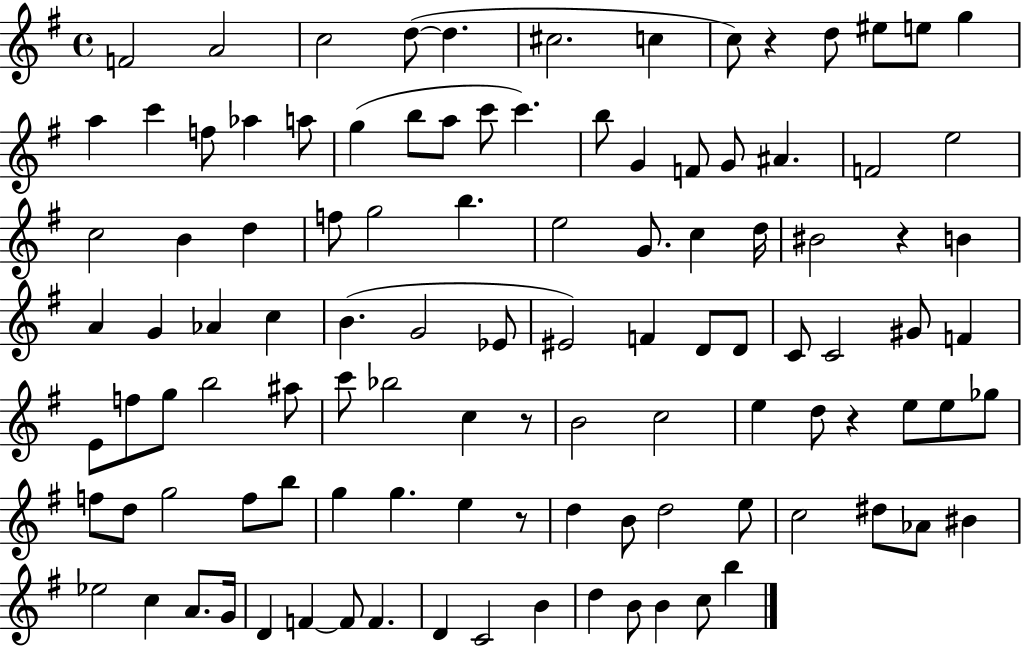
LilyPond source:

{
  \clef treble
  \time 4/4
  \defaultTimeSignature
  \key g \major
  f'2 a'2 | c''2 d''8~( d''4. | cis''2. c''4 | c''8) r4 d''8 eis''8 e''8 g''4 | \break a''4 c'''4 f''8 aes''4 a''8 | g''4( b''8 a''8 c'''8 c'''4.) | b''8 g'4 f'8 g'8 ais'4. | f'2 e''2 | \break c''2 b'4 d''4 | f''8 g''2 b''4. | e''2 g'8. c''4 d''16 | bis'2 r4 b'4 | \break a'4 g'4 aes'4 c''4 | b'4.( g'2 ees'8 | eis'2) f'4 d'8 d'8 | c'8 c'2 gis'8 f'4 | \break e'8 f''8 g''8 b''2 ais''8 | c'''8 bes''2 c''4 r8 | b'2 c''2 | e''4 d''8 r4 e''8 e''8 ges''8 | \break f''8 d''8 g''2 f''8 b''8 | g''4 g''4. e''4 r8 | d''4 b'8 d''2 e''8 | c''2 dis''8 aes'8 bis'4 | \break ees''2 c''4 a'8. g'16 | d'4 f'4~ f'8 f'4. | d'4 c'2 b'4 | d''4 b'8 b'4 c''8 b''4 | \break \bar "|."
}